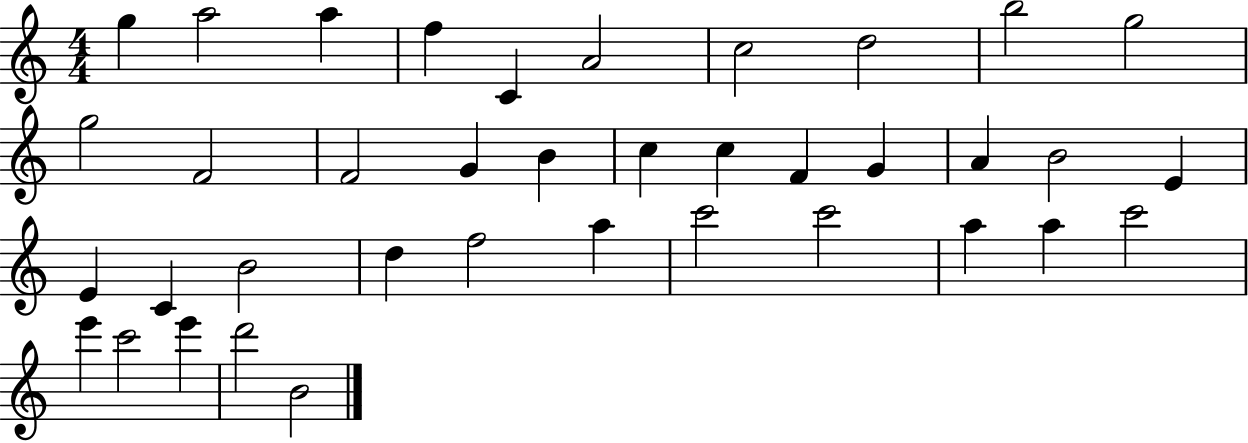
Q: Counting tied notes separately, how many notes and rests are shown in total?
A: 38